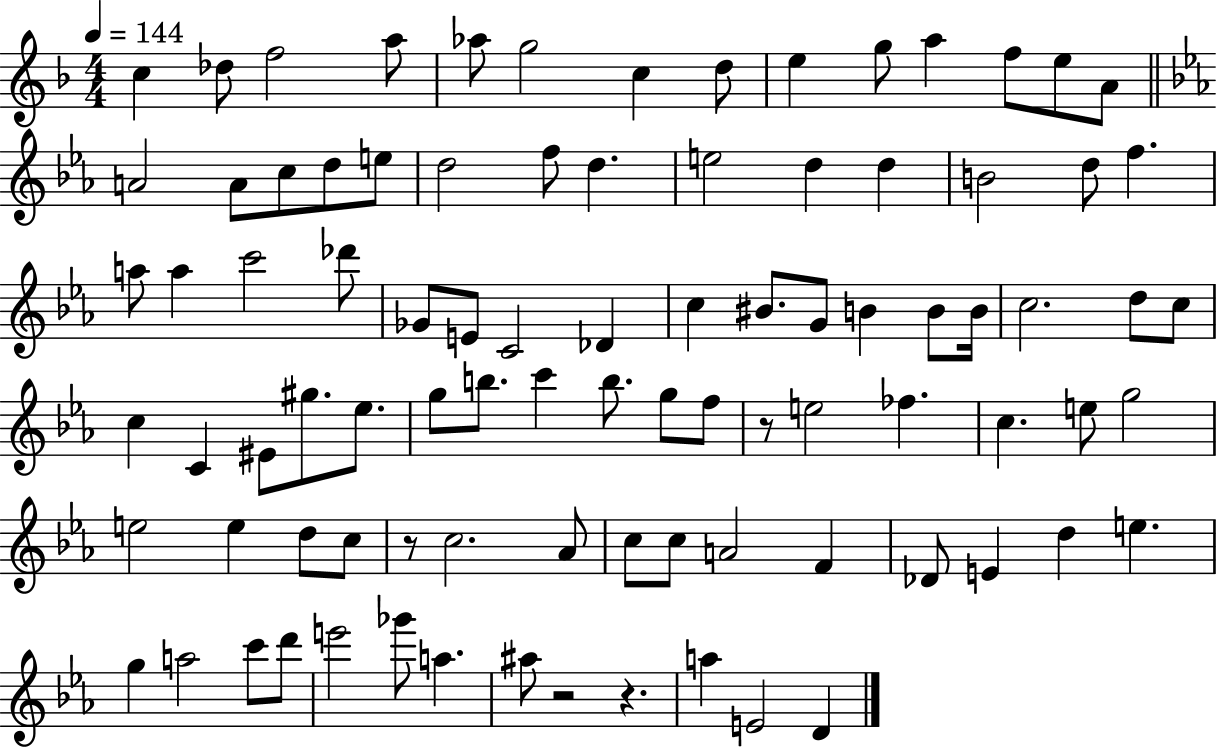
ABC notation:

X:1
T:
M:4/4
L:1/8
Q:1/4=144
K:F
c2 _d f4 a | _a g4 c2 d | e2 g a2 f e A ||
K:Cm
=A4 =A c d =e | d4 f d3 | =e4 d2 d2 | =B4 d f3 |
=a =a2 c'4 _d' | _G =E C4 _D2 | c2 ^B3/2 G =B2 =B =B/2 | c6 d c |
c2 C2 ^E ^g3/2 _e3/2 | g =b3/2 c'2 =b3/2 g f | z =e4 _f3 | c3 =e g4 |
=e4 =e2 d c | z c6 A | c c =A4 F2 | _D =E2 =d2 =e3 |
g2 =a4 c' d' | =e'4 _g' =a3 | ^a z4 z3 | =a2 =E4 D2 |]